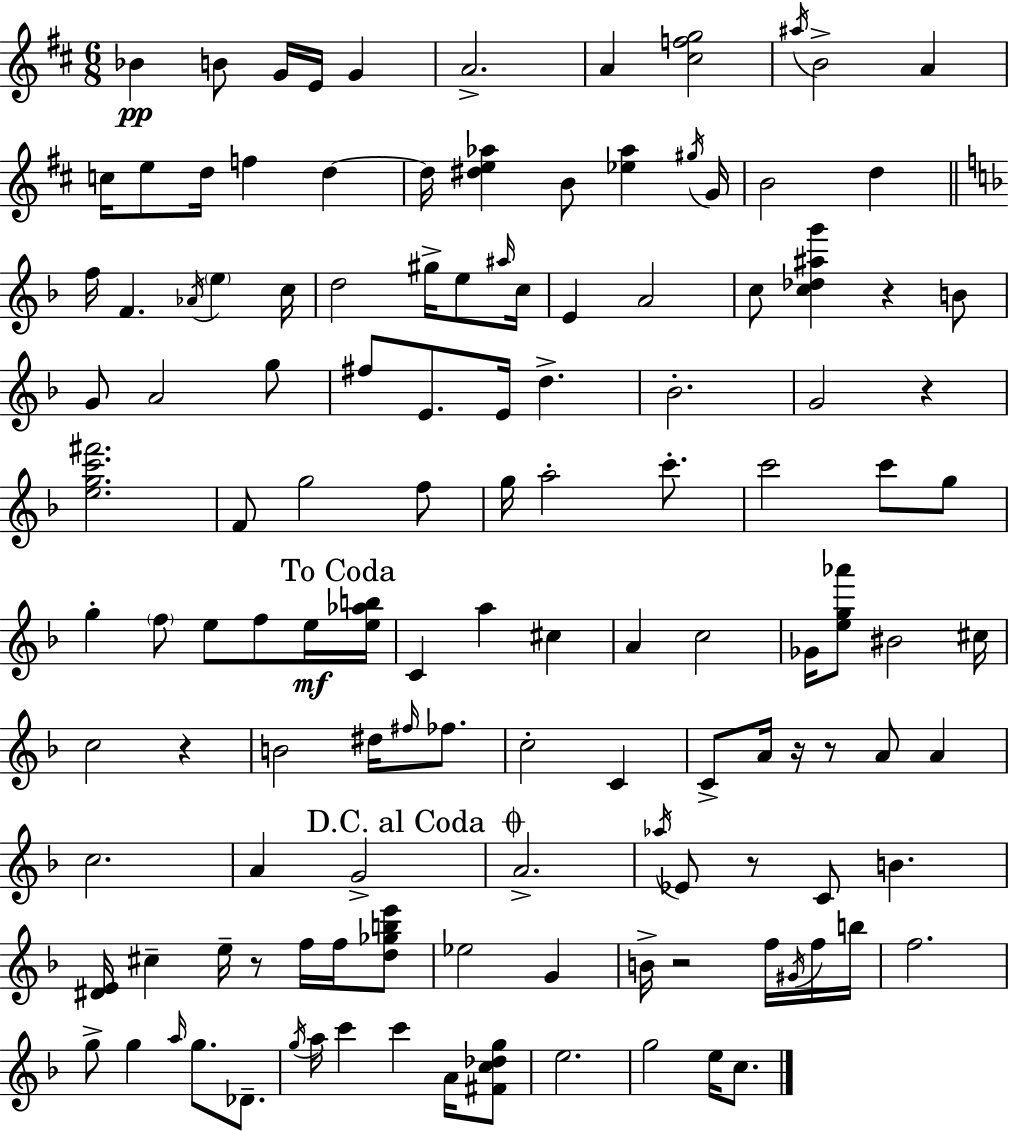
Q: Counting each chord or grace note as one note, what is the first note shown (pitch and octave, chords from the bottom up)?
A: Bb4